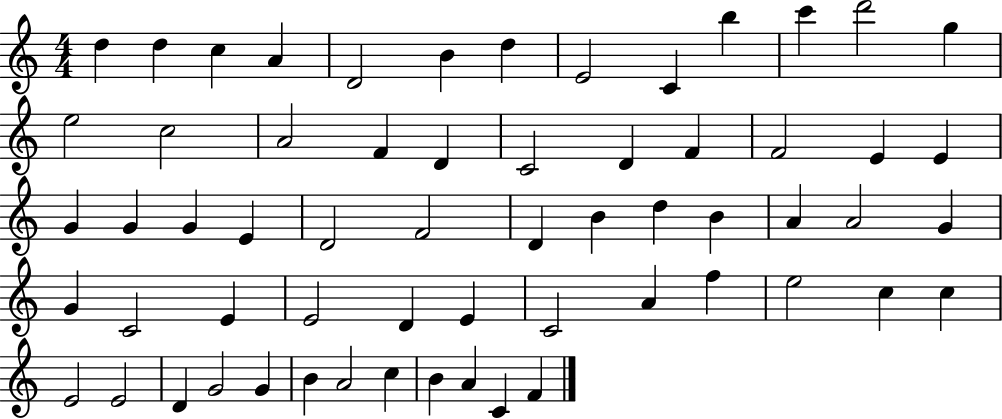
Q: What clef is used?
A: treble